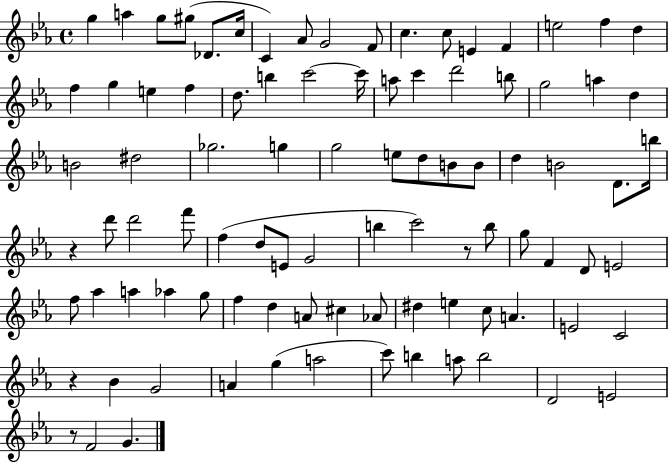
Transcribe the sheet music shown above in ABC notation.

X:1
T:
M:C
L:1/8
K:Eb
g2 =a2 g (^g _D3/2 c/2 | C2) A G4 F | c3 c =E2 F2 | =e4 f2 d2 |
f2 g2 =e2 f2 | d3/2 =b2 c'4- c'/2 | =a c'2 d'4 =b | g4 =a2 d2 |
=B4 ^d4 | _g6 =g2 | g4 =e d =B =B | d2 =B4 D3/2 =b/2 |
z2 d' d'4 f' | (f2 d =E G4 | =b2 c'4) z =b | g F2 D =E4 |
f a2 =a2 _a2 g | f2 d2 =A ^c2 _A | ^d2 =e2 c =A3 | =E4 C4 |
z2 B2 G4 | =A2 (g2 =a4 | c') =b2 =a =b4 | D4 =E4 |
z F4 G3 |]